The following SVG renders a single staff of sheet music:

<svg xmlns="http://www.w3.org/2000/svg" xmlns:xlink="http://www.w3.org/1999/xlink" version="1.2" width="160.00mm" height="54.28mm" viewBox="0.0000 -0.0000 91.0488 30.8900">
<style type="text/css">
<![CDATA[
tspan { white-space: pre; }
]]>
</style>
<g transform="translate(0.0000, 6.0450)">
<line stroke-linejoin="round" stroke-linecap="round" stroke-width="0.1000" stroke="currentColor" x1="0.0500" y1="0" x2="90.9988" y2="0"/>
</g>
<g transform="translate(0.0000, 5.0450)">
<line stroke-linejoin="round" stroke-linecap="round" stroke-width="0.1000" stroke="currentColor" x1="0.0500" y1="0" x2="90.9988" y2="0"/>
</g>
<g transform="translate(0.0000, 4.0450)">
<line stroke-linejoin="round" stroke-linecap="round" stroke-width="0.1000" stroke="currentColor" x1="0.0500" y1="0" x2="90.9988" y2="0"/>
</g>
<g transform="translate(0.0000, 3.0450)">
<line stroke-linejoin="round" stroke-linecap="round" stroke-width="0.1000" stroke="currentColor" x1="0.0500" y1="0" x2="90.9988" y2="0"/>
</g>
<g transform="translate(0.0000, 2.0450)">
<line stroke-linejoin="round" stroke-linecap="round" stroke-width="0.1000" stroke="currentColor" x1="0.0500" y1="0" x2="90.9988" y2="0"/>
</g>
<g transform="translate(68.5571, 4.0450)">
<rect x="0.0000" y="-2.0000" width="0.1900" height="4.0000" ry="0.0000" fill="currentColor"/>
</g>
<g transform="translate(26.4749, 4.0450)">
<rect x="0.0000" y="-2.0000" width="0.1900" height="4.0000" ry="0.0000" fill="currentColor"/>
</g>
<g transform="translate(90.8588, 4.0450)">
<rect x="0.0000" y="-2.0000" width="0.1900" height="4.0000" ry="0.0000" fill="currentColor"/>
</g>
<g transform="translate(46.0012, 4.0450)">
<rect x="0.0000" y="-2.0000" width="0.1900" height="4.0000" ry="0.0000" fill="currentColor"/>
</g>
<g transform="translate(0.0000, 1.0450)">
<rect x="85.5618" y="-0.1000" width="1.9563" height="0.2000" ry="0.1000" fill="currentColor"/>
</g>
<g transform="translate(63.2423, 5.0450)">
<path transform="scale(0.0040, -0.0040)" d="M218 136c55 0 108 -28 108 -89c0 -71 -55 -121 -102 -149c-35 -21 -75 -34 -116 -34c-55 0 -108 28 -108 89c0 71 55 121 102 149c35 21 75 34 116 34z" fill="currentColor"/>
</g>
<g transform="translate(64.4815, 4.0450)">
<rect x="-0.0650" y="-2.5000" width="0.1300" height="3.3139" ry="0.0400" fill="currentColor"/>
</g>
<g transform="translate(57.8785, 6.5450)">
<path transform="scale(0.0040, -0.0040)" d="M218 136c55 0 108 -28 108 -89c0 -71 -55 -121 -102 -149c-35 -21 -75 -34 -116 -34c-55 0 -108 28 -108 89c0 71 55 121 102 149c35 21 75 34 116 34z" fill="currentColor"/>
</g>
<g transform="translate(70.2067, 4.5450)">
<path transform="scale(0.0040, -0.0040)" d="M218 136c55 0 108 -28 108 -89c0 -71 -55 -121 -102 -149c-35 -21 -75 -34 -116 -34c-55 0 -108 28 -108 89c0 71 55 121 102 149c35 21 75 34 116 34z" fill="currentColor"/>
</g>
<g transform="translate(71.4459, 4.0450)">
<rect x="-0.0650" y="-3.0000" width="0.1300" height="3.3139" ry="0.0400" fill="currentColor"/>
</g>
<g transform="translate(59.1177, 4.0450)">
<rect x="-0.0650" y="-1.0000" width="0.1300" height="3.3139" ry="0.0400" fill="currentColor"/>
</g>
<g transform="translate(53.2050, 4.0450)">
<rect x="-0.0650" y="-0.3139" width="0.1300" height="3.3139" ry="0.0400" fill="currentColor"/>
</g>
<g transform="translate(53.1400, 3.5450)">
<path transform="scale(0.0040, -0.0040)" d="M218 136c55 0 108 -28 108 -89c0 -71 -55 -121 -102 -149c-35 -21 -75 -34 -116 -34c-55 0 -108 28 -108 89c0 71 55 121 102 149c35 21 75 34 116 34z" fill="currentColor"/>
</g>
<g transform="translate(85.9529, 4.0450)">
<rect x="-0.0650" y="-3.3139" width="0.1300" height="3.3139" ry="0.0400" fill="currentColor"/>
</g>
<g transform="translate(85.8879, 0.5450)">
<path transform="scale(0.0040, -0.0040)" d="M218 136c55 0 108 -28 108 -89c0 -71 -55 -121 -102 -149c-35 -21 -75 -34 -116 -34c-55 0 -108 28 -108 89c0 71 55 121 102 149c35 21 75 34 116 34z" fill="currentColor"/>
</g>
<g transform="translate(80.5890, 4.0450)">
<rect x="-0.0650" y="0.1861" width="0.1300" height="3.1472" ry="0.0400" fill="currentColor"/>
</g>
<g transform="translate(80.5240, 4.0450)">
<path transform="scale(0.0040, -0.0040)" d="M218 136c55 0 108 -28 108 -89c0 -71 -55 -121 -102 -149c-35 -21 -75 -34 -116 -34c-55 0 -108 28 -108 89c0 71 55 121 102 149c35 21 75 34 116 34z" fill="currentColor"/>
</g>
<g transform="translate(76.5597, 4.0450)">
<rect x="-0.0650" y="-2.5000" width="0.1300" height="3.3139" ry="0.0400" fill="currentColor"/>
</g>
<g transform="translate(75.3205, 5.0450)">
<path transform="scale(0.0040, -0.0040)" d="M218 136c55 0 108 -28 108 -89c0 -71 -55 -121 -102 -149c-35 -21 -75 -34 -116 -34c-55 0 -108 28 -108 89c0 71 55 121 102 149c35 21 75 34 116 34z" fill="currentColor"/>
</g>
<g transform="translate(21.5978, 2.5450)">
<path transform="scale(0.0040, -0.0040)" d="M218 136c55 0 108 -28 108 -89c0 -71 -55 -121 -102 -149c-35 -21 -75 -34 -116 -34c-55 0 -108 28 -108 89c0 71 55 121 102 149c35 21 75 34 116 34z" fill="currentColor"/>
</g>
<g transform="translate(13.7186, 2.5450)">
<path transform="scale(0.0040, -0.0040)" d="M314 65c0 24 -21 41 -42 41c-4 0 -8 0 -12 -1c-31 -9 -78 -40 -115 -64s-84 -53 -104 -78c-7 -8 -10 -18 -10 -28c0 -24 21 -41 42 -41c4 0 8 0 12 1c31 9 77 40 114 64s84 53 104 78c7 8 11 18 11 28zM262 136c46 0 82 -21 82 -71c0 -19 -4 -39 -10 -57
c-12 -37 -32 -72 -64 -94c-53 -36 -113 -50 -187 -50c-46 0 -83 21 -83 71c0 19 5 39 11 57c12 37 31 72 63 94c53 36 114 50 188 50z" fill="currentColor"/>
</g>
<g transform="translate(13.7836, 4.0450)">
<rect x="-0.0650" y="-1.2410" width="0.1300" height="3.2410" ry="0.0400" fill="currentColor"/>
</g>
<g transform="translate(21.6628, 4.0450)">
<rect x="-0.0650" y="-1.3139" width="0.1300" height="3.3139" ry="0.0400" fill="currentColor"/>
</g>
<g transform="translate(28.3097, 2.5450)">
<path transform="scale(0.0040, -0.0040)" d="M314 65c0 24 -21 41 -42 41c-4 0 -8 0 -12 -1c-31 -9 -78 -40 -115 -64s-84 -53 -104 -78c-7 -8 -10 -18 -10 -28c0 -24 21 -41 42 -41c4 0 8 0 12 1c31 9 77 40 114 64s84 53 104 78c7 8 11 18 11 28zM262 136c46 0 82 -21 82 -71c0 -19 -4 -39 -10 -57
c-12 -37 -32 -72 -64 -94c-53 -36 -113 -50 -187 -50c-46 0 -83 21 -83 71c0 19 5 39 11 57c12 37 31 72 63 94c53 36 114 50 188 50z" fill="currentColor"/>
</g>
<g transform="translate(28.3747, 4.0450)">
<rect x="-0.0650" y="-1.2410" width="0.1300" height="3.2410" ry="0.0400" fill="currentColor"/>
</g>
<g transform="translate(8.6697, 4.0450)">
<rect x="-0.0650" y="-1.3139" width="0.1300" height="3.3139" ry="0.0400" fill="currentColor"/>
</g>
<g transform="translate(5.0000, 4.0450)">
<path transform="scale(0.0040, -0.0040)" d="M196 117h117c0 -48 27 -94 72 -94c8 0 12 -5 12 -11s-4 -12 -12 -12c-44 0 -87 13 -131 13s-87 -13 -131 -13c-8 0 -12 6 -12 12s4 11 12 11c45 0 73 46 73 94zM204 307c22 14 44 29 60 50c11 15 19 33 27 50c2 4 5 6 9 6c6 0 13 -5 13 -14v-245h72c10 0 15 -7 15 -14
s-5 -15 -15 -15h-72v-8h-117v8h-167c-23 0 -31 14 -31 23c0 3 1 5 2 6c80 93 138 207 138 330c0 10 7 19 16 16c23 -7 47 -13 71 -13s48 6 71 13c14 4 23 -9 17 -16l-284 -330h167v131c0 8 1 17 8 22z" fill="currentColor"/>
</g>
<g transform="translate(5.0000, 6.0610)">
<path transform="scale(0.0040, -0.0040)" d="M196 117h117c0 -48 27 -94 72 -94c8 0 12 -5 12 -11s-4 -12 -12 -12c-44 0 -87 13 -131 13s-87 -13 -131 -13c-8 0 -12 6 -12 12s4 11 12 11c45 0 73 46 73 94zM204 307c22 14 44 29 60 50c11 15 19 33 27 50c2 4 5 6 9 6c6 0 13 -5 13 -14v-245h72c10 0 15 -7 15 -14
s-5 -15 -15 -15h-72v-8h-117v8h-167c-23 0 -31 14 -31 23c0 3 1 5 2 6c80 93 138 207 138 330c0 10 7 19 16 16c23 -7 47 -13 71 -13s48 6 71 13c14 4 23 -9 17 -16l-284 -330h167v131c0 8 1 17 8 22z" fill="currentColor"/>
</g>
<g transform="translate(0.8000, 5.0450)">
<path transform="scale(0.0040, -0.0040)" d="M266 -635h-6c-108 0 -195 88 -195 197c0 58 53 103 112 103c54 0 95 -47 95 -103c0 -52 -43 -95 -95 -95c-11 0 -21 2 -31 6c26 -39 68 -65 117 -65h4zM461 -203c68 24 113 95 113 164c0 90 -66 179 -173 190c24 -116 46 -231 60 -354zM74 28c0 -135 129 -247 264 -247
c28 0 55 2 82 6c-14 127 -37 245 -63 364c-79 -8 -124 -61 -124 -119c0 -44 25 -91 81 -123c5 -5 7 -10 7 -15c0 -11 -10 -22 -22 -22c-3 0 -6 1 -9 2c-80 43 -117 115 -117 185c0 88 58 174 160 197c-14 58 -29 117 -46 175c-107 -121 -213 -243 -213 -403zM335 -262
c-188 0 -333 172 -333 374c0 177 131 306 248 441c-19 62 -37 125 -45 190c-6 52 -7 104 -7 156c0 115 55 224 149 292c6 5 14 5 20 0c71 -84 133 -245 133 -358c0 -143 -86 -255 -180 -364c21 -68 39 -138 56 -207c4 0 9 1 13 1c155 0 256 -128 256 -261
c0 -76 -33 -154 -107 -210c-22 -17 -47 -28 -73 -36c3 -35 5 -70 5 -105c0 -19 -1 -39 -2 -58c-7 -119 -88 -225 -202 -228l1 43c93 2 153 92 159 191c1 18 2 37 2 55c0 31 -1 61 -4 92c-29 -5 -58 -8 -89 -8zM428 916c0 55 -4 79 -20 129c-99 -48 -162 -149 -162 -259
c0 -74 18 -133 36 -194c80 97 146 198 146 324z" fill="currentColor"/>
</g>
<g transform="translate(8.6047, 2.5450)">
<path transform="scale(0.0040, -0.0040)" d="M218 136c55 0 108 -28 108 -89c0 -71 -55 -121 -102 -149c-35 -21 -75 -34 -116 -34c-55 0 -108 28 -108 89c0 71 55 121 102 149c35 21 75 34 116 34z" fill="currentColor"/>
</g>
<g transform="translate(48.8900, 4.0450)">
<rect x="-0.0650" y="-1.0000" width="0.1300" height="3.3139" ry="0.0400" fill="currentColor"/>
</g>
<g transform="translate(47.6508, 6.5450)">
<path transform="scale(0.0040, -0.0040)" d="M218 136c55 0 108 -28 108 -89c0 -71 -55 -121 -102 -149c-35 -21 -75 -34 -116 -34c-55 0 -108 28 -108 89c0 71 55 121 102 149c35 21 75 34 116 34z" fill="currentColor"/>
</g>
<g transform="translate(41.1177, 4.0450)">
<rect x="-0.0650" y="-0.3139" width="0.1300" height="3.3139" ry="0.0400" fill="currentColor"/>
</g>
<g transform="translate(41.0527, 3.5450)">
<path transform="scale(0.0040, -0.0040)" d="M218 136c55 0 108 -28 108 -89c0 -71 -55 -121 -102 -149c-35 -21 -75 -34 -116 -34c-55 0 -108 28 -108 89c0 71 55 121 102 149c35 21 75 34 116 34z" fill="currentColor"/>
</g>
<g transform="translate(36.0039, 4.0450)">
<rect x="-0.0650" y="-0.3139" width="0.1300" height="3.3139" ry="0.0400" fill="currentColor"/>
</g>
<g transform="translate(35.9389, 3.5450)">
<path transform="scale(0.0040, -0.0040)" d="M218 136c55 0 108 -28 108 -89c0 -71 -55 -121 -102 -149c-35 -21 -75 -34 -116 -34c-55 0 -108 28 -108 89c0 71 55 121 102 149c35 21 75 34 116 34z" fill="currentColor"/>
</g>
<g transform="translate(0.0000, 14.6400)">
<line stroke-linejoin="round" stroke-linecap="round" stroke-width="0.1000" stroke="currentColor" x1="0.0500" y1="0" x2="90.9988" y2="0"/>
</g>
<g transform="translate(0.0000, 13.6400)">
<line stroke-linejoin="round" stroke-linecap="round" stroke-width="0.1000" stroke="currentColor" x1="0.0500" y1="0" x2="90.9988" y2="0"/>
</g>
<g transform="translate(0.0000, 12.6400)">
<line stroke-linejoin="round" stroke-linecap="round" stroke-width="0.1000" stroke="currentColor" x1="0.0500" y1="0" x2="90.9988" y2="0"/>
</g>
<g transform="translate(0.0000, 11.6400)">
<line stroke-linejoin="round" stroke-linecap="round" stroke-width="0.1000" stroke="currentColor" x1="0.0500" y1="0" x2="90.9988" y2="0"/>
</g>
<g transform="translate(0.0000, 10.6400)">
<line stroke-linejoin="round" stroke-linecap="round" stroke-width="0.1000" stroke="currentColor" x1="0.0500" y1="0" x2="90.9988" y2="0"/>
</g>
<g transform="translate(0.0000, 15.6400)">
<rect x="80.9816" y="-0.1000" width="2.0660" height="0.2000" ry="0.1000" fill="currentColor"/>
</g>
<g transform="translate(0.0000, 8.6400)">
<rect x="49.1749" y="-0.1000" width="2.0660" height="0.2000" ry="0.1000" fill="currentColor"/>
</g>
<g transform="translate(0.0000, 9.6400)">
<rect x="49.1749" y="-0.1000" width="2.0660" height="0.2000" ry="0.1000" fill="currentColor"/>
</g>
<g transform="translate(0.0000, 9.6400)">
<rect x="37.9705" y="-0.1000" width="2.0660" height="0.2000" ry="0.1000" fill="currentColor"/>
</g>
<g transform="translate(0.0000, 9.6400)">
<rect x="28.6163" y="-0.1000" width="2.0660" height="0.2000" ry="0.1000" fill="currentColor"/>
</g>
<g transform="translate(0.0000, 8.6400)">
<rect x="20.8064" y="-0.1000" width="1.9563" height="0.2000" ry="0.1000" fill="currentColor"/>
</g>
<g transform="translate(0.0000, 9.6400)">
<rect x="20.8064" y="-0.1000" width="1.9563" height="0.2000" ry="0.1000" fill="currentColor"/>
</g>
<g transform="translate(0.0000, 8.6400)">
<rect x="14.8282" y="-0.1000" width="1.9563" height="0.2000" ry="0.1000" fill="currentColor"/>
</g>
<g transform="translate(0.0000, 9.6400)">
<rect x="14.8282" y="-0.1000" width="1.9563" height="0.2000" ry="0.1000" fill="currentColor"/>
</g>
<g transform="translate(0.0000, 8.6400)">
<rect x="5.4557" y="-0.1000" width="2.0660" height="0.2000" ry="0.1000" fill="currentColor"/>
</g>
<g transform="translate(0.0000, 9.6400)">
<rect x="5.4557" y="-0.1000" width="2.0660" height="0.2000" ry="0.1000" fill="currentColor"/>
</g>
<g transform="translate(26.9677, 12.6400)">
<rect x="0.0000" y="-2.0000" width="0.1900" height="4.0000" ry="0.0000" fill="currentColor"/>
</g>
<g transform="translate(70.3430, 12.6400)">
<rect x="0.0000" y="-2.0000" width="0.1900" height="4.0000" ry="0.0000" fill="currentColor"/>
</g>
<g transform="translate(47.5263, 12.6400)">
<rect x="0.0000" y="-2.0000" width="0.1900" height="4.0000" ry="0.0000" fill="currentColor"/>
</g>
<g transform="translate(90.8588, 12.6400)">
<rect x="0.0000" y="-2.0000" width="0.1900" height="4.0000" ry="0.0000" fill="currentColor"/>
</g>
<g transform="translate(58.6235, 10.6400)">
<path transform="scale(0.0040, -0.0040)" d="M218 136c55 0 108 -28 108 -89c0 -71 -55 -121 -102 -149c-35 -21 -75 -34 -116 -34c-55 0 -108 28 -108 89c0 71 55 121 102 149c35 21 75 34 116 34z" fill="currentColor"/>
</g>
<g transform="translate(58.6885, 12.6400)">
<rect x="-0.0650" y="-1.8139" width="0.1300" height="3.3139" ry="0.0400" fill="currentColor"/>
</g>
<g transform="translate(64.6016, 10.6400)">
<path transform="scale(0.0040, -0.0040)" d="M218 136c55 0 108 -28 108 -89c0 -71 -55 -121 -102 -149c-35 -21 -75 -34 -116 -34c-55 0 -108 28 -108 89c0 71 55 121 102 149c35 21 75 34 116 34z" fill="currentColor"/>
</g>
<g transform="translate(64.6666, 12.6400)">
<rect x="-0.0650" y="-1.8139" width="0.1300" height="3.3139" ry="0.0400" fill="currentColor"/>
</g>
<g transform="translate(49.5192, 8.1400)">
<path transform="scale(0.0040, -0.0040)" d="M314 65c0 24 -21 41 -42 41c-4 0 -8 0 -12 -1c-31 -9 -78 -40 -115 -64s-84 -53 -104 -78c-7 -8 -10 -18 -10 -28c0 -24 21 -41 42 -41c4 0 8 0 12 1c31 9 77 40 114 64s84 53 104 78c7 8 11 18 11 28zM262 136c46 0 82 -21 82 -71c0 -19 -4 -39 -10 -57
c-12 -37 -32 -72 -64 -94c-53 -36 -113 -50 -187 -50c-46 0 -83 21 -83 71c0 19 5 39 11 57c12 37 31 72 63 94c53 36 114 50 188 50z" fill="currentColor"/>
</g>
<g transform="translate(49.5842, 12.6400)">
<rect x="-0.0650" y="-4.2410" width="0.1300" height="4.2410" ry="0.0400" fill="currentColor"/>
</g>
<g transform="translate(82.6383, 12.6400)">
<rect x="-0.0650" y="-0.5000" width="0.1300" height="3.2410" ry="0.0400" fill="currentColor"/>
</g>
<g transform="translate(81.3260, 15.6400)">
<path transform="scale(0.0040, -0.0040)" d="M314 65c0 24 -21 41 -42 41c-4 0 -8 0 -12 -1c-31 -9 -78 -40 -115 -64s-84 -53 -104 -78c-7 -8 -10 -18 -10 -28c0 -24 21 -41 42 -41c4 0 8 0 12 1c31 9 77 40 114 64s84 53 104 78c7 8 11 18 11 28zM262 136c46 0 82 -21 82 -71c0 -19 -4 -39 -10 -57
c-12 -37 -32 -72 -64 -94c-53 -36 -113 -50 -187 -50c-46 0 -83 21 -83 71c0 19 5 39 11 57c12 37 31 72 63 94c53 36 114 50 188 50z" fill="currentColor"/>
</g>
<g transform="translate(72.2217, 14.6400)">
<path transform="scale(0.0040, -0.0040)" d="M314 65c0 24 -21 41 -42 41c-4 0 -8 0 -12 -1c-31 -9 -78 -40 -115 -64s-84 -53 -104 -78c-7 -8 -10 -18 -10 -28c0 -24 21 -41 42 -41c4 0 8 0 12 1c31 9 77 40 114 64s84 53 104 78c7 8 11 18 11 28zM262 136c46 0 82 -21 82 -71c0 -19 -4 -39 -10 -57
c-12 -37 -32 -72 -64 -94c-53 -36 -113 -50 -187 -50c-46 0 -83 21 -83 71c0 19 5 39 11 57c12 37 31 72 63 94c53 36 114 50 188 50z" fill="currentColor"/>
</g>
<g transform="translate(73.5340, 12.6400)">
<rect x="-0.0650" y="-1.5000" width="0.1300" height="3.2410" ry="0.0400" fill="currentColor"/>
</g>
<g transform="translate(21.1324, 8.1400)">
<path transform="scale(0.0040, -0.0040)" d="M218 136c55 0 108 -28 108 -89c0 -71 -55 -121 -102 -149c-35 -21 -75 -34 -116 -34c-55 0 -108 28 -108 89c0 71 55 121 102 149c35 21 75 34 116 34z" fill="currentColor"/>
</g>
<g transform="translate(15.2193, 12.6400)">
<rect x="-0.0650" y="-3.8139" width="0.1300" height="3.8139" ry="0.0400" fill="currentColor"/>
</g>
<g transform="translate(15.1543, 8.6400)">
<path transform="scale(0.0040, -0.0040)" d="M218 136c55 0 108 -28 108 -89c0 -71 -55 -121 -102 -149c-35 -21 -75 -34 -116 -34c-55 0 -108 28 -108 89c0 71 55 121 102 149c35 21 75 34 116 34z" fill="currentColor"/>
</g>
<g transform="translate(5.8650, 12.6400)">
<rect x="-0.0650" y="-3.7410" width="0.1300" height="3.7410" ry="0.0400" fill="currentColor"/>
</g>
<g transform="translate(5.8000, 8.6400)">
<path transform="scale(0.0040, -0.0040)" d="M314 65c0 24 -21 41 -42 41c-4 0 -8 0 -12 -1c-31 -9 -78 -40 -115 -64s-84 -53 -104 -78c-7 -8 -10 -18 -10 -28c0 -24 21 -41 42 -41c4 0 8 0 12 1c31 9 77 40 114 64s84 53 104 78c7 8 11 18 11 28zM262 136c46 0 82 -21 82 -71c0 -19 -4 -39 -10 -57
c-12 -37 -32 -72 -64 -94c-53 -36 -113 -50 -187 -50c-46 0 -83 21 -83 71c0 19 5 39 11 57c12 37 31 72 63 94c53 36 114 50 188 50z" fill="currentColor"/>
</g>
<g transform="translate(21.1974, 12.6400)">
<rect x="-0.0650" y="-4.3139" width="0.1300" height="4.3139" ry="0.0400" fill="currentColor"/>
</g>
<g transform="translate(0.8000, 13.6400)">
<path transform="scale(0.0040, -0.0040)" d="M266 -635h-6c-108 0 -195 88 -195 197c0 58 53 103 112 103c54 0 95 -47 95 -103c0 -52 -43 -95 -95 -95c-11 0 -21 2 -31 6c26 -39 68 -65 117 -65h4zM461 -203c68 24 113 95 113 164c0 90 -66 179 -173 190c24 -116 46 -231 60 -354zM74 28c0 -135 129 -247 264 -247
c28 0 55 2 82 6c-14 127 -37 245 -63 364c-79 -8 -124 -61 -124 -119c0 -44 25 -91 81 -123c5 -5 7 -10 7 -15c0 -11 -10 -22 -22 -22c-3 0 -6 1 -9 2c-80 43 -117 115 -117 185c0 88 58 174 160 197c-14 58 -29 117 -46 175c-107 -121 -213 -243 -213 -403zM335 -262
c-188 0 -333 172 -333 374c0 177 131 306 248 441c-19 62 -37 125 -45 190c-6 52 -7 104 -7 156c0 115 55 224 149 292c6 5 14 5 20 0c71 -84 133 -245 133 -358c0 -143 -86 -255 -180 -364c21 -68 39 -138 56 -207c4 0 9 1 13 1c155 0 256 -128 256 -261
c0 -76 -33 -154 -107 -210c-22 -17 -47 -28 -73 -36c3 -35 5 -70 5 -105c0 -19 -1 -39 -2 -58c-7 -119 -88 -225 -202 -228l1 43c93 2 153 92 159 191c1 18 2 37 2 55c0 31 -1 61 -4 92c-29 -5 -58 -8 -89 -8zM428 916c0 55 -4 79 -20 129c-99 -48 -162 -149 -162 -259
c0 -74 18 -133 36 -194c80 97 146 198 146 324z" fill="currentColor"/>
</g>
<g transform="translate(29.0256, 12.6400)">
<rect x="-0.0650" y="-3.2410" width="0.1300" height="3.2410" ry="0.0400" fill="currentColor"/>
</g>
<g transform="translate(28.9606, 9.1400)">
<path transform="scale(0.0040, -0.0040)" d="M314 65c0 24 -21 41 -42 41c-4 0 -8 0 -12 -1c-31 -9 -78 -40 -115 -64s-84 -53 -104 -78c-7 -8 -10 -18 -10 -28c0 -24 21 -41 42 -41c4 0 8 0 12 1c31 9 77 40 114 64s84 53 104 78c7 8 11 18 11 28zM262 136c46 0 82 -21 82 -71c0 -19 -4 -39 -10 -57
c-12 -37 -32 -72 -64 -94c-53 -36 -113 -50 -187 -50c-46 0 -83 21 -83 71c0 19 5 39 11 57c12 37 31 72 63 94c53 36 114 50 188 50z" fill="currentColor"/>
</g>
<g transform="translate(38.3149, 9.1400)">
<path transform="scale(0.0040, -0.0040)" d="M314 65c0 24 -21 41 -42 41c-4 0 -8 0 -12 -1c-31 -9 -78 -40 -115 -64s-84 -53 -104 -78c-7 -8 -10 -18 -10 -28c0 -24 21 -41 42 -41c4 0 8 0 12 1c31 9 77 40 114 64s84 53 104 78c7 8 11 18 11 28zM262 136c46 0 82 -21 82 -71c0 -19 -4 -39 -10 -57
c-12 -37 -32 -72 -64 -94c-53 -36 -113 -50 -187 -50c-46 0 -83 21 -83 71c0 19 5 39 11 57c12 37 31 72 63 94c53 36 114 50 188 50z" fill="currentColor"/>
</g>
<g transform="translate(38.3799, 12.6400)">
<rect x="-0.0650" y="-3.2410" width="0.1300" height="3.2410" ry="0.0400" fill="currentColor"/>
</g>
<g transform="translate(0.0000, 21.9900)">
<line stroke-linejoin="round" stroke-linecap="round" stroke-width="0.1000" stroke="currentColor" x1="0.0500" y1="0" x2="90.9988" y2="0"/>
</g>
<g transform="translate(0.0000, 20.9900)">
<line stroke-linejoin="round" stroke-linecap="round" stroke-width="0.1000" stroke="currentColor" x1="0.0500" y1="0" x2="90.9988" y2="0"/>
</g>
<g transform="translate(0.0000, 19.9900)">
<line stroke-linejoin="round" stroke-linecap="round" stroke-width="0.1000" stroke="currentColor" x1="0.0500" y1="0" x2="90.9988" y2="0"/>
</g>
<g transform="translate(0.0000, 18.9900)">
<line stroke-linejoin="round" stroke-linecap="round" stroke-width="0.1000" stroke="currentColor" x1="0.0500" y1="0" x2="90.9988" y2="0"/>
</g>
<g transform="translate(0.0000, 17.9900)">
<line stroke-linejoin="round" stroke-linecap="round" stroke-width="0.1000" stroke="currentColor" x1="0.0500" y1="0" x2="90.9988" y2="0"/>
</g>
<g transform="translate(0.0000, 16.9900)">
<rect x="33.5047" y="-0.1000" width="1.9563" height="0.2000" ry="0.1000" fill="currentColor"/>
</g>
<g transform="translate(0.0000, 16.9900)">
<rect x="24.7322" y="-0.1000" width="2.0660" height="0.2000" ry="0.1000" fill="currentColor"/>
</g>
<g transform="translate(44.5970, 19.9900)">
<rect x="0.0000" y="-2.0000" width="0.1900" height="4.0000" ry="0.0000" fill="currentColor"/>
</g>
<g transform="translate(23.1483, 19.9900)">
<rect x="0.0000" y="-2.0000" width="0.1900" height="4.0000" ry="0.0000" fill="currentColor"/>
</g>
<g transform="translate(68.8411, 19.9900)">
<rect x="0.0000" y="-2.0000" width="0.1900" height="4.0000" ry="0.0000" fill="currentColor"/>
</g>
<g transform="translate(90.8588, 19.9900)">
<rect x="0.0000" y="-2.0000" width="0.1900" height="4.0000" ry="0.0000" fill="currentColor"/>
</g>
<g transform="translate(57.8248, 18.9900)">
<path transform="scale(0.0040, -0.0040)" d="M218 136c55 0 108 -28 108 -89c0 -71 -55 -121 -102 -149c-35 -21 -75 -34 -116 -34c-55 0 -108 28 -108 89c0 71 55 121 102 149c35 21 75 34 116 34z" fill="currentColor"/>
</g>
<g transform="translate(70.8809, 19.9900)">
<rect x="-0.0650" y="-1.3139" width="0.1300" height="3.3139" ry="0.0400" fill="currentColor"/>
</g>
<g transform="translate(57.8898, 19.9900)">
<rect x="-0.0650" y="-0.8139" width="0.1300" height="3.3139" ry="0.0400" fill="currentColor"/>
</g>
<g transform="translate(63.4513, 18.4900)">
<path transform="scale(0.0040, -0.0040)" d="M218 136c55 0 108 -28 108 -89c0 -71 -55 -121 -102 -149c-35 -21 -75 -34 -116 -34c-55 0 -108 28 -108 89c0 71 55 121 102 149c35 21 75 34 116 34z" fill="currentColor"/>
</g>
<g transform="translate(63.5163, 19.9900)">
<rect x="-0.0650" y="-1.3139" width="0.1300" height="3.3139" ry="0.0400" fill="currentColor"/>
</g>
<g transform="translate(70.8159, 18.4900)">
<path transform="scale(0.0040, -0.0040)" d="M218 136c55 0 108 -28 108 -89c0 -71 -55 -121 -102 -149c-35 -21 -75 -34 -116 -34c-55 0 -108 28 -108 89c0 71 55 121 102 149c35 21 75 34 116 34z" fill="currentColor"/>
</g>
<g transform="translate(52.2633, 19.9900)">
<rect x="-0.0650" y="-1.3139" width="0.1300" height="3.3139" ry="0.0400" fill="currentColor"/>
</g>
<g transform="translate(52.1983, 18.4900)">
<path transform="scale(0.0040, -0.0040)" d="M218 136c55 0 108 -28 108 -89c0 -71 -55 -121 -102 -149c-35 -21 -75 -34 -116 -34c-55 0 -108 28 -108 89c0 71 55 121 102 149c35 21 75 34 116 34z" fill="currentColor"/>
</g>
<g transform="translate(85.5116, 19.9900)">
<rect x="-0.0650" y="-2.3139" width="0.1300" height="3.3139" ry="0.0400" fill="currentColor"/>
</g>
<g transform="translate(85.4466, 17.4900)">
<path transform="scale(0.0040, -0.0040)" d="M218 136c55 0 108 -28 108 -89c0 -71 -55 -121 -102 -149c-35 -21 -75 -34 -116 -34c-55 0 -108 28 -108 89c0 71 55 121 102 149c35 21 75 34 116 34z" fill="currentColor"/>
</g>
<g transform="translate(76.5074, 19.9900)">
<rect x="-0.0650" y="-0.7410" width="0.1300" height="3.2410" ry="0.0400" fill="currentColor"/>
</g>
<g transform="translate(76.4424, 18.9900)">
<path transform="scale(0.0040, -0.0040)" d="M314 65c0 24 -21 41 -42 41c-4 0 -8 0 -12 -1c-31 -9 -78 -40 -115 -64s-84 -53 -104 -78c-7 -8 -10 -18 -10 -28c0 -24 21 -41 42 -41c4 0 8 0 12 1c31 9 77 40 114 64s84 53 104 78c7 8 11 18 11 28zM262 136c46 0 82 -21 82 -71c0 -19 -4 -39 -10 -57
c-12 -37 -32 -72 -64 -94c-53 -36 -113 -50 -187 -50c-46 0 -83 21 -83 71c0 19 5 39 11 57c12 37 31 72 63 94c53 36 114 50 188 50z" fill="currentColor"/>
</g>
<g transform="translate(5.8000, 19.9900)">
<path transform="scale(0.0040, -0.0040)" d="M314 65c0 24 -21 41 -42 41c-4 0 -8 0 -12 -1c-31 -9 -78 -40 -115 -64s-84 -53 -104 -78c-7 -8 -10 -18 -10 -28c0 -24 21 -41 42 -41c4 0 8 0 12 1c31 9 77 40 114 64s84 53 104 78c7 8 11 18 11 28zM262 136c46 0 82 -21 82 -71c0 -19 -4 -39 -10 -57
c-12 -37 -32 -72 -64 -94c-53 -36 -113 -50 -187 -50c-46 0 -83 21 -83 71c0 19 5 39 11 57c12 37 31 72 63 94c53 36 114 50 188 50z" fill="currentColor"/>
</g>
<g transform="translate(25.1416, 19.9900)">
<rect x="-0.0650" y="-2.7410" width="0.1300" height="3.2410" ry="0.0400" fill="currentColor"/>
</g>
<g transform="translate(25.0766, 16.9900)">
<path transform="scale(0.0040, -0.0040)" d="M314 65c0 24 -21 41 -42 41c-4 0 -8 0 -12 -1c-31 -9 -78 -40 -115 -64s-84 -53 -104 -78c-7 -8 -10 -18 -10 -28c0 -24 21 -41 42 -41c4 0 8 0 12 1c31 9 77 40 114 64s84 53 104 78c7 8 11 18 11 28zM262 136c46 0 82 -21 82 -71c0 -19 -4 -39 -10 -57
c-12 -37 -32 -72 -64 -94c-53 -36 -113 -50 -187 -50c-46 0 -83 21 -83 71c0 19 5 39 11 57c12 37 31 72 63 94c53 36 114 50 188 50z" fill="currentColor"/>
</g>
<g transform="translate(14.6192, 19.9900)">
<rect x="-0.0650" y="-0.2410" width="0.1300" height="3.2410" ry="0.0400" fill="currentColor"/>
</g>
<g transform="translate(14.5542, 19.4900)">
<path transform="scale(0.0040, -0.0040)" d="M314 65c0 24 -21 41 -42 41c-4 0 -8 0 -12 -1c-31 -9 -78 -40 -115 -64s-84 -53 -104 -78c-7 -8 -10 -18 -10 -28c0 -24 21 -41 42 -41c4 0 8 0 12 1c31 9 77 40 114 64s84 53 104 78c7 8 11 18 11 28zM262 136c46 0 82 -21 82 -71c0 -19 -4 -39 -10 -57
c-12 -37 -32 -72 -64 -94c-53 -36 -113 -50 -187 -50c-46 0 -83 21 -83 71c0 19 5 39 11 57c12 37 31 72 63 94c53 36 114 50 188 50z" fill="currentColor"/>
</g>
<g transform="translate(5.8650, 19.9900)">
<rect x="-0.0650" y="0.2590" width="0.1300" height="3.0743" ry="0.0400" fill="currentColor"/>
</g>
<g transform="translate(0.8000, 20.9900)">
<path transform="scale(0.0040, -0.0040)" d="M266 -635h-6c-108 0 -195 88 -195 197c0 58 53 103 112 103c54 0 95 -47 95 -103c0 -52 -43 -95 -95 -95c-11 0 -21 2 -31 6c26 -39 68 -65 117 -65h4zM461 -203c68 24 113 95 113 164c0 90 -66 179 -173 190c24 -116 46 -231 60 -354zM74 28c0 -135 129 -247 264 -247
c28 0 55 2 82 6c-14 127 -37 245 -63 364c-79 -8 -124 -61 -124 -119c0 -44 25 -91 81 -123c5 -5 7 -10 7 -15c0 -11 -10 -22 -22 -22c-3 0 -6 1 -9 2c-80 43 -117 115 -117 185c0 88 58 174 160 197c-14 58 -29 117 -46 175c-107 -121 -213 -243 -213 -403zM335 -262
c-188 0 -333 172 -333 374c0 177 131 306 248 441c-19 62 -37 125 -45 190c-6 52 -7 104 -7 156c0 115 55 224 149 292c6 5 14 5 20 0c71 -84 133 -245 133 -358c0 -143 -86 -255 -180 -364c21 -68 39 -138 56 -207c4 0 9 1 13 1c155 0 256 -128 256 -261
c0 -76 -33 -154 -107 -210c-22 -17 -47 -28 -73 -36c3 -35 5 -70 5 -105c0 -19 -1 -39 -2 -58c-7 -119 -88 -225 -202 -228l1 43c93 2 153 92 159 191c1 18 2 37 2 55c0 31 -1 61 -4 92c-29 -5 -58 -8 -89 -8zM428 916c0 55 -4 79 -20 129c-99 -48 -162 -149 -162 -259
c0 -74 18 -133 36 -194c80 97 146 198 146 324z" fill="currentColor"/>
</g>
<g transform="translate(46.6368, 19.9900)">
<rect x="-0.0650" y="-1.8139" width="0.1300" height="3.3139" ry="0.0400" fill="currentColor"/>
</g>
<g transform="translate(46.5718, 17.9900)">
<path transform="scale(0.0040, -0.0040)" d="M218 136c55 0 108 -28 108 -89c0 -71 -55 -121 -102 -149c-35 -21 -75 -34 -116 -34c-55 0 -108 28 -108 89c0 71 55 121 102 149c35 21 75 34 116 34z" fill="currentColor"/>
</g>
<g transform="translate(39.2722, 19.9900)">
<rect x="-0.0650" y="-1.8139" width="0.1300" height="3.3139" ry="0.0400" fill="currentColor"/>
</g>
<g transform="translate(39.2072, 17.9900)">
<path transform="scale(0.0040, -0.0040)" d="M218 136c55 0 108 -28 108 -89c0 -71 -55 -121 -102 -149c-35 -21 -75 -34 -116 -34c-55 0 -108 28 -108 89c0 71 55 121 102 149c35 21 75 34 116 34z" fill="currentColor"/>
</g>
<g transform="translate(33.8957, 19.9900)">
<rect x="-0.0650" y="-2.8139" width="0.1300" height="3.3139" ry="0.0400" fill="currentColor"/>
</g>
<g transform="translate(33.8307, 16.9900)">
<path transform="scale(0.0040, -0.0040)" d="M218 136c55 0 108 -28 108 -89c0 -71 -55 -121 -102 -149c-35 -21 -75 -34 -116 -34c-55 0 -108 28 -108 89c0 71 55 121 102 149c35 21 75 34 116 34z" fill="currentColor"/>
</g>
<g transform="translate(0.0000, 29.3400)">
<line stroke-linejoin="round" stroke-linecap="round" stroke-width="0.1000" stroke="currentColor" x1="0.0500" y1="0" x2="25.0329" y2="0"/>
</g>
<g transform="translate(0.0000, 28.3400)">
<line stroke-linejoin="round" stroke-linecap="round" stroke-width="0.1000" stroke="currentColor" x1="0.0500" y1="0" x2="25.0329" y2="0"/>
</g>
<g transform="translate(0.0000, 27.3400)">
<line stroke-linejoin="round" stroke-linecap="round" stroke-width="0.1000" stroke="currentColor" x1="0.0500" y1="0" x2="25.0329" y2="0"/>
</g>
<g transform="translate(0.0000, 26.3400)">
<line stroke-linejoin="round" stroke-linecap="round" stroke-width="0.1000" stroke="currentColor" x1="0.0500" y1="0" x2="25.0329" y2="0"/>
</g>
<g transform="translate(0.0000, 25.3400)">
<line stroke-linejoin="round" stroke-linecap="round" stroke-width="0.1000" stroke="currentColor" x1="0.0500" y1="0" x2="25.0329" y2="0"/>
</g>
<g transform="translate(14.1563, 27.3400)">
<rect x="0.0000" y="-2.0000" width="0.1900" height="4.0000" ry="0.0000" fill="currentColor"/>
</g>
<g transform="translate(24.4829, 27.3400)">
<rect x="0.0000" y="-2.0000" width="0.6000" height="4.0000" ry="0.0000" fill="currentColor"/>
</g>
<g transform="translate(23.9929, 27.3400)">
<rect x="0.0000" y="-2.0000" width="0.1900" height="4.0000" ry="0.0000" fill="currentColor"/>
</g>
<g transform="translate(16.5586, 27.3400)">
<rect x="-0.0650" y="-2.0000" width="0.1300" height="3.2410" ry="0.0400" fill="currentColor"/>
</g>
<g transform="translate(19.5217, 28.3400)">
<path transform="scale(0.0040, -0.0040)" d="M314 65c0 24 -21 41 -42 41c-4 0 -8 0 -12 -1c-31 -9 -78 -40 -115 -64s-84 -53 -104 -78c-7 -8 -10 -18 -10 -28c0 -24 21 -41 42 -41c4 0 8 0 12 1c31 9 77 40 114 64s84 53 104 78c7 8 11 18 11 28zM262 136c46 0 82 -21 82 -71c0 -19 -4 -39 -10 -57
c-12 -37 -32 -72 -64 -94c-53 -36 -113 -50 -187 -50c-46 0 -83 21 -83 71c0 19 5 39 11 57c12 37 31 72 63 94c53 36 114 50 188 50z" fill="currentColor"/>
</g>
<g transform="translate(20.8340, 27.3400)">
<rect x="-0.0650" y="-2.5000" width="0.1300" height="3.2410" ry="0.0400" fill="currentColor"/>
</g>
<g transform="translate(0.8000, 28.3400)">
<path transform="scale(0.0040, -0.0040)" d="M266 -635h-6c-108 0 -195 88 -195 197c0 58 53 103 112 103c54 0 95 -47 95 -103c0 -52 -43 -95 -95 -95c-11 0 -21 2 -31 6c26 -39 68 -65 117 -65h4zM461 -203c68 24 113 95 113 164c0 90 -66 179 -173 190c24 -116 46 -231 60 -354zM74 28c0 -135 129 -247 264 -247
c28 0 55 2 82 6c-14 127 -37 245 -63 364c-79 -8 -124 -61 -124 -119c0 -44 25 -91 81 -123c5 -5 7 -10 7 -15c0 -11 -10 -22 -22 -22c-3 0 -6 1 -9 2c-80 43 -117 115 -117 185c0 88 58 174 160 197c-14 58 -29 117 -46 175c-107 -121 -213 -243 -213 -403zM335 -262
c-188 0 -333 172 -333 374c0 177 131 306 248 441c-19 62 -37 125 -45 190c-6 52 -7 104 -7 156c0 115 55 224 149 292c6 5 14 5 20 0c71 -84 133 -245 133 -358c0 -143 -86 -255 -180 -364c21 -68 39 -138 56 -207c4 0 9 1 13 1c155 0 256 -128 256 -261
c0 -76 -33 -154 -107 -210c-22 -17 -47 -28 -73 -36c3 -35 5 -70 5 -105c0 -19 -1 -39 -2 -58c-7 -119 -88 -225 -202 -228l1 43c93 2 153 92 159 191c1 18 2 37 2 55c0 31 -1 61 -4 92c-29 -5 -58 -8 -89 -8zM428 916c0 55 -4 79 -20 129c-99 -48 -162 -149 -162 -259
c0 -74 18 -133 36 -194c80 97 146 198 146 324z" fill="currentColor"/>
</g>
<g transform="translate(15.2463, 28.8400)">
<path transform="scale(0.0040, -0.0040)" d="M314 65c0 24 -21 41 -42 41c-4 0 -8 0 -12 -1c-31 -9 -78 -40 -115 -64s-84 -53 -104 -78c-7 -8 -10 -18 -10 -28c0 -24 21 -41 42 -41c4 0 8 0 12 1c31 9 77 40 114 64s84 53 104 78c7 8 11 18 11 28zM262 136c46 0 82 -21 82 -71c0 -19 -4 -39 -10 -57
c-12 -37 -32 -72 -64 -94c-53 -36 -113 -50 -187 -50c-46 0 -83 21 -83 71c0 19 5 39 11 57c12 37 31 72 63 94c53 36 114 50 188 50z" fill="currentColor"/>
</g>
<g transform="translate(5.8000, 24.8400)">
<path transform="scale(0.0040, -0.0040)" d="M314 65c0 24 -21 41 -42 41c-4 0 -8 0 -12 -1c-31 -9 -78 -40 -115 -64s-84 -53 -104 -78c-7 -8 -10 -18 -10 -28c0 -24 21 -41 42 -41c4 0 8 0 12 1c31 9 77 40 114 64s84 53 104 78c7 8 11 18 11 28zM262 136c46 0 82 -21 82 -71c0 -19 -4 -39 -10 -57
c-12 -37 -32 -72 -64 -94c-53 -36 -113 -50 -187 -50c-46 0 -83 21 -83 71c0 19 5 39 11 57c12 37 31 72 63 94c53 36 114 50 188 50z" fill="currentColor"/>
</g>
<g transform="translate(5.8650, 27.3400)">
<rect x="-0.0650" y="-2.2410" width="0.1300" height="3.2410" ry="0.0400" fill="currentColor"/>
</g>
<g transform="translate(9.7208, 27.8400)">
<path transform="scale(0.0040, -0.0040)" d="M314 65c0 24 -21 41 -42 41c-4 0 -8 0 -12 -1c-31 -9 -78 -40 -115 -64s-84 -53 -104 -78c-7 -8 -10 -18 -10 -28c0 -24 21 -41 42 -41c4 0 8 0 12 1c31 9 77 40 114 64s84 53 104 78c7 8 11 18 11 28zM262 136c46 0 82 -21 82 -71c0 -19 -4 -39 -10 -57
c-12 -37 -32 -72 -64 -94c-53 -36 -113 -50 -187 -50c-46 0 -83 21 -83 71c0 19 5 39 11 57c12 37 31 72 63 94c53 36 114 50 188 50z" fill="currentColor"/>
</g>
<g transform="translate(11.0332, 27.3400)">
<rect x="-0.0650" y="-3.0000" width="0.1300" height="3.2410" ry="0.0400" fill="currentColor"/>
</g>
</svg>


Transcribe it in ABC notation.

X:1
T:
M:4/4
L:1/8
K:C
e2 e4 e2 | e4 c2 c2 | D2 c2 D2 G2 | A2 G2 B2 b2 |
c'4 c'2 d'2 | b4 b4 | d'4 f2 f2 | E4 C4 |
B4 c4 | a4 a2 f2 | f2 e2 d2 e2 | e2 d4 g2 |
g4 A4 | F4 G4 |]